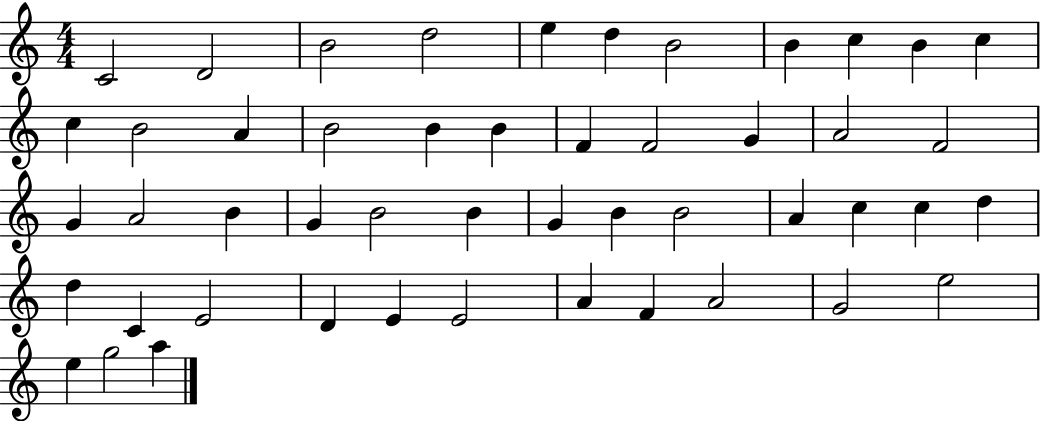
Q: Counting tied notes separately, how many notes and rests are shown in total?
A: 49